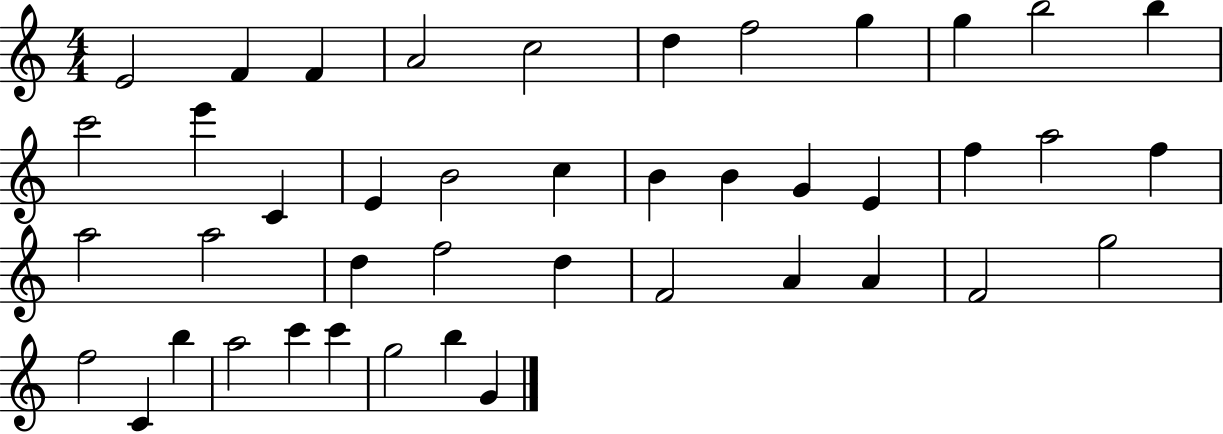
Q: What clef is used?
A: treble